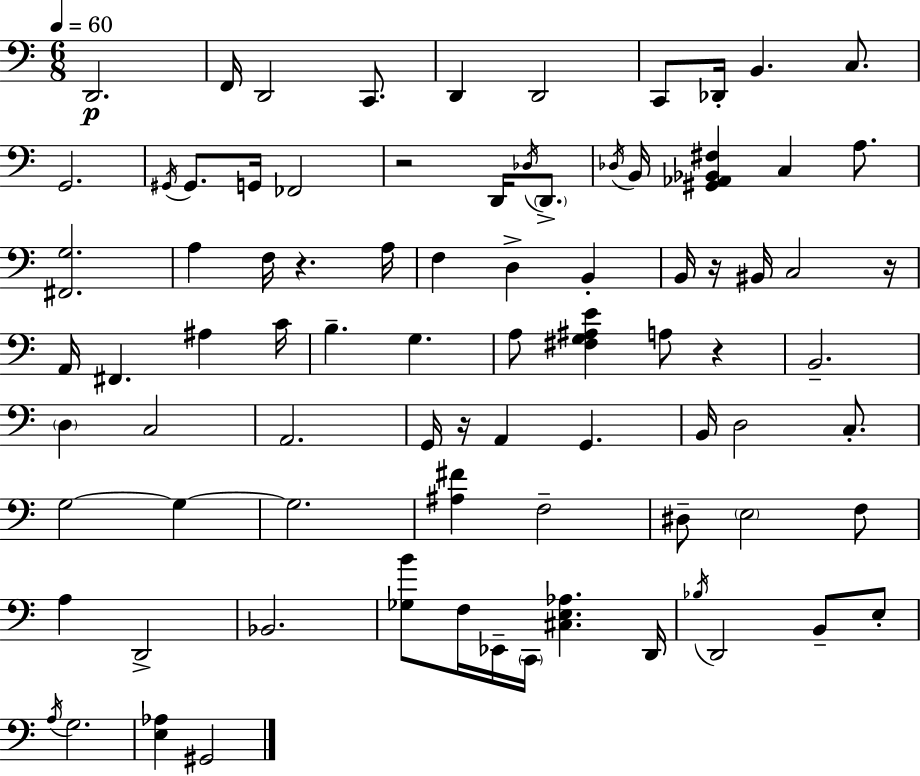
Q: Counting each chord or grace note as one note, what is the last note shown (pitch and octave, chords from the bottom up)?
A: G#2